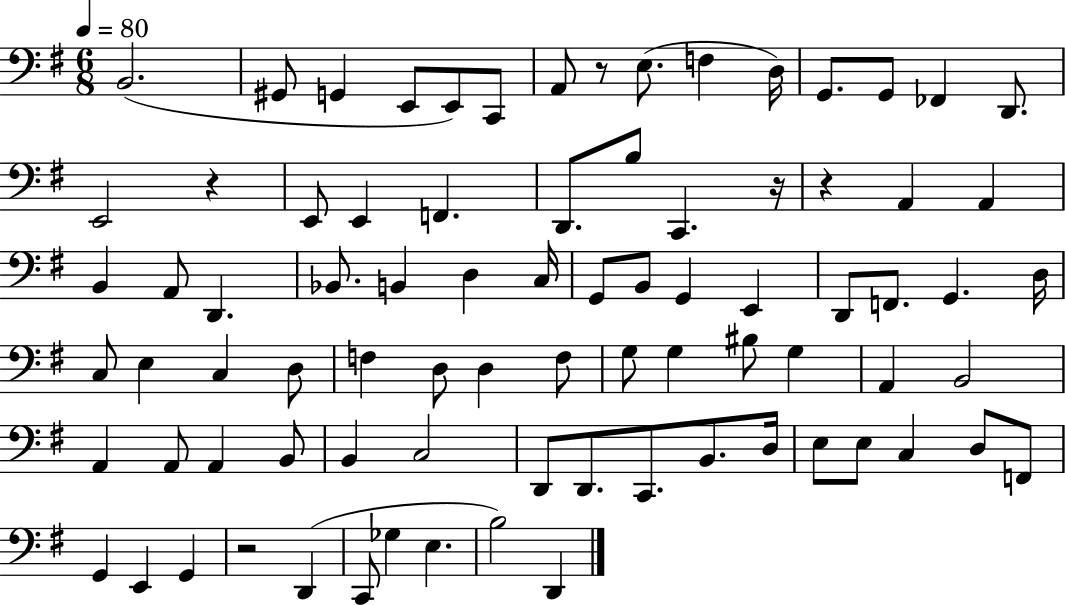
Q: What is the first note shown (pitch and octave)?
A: B2